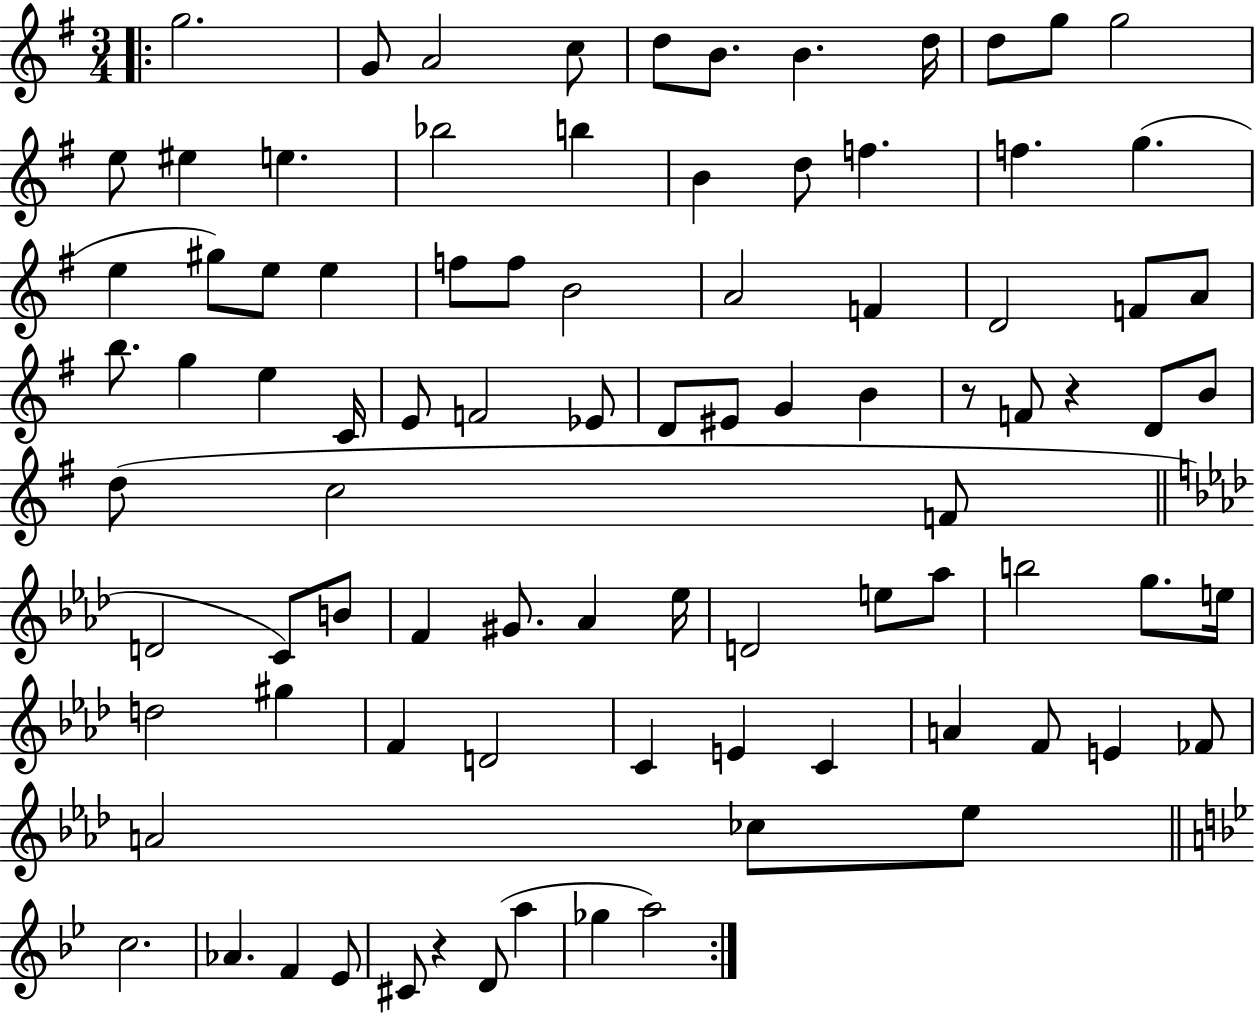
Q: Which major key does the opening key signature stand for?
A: G major